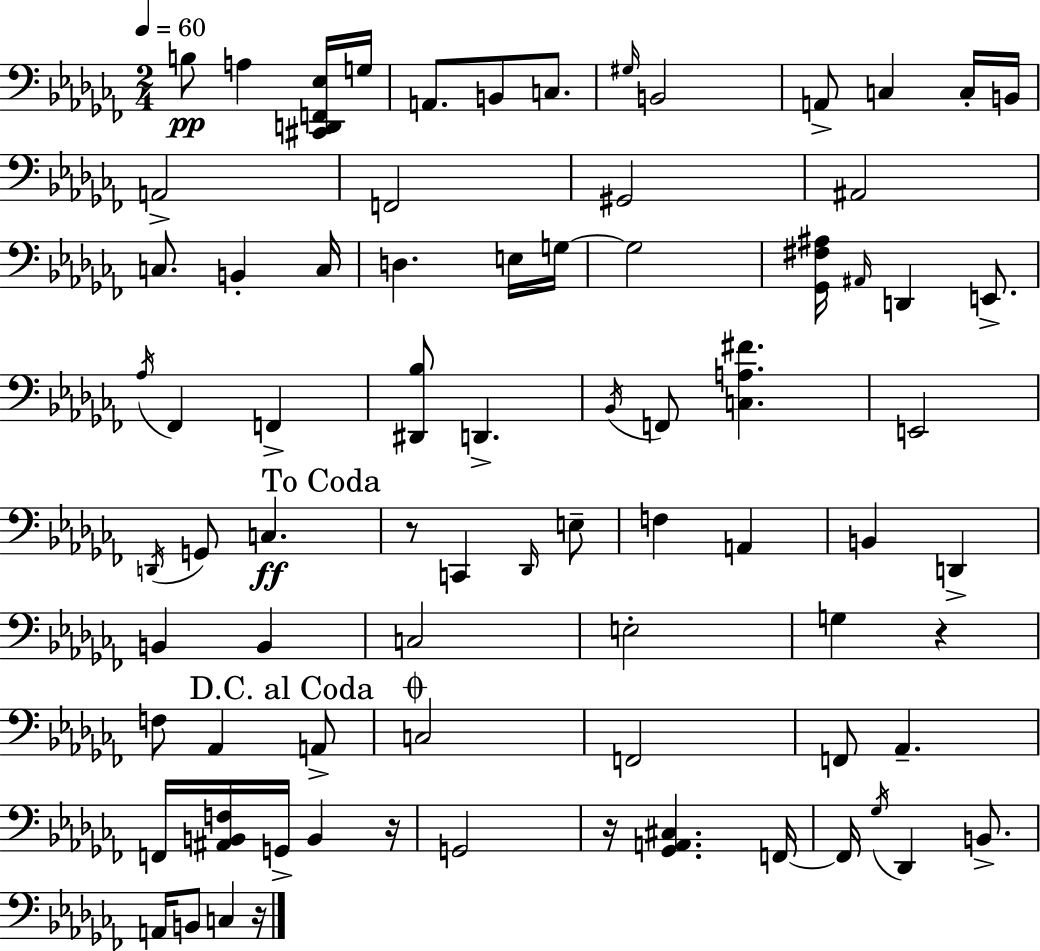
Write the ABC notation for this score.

X:1
T:
M:2/4
L:1/8
Q:1/4=60
K:Abm clef=bass
!pp!=B, =A,2 [^C,,=D,,=F,,E,]/2 =G,/2 | =A,,3/2 =B,, =C,3/2 | {^G,/2} =B,,4 | !accent!=A,, =C,2 .=C,/2 =B,,/2 |
!accent!=A,,4 | =F,,4 | ^G,,4 | ^A,,4 |
=C,3/2 .=B,,2 =C,/2 | =D,3 =E,/2 =G,/2- | =G,4 | [G,,^F,^A,]/2 {^A,,/2} =D,,2 !accent!=E,,3/2 |
{/A,/2} F,,2 !accent!=F,,2 | [^D,,B,] !accent!=D,,3 | {/B,,/2} =F,, [=C,=A,^F]3 | =E,,4 |
{/=D,,/2} =G,, !ff!=C,3 "^To Coda"| z =C,,2 {D,,/2} !tenuto!=E, | =F,2 =A,,2 | =B,,2 !accent!=D,,2 |
=B,,2 =B,,2 | =C,4 | .=E,4 | =G,2 z2 |
=F, A,,2 !accent!=A,, "^D.C. al Coda"| !coda!=C,4 | =F,,4 | =F,, !tenuto!A,,3 |
=F,,/2 [^A,,=B,,=F,]/2 !accent!=G,,/2 =B,,2 z/2 | =G,,4 | z/2 [G,,=A,,^C,]3 =F,,/2- | =F,,/2 {/G,/2} D,,2 !accent!=B,,3/2 |
=A,,/2 =B,, =C,2 z/2 |]